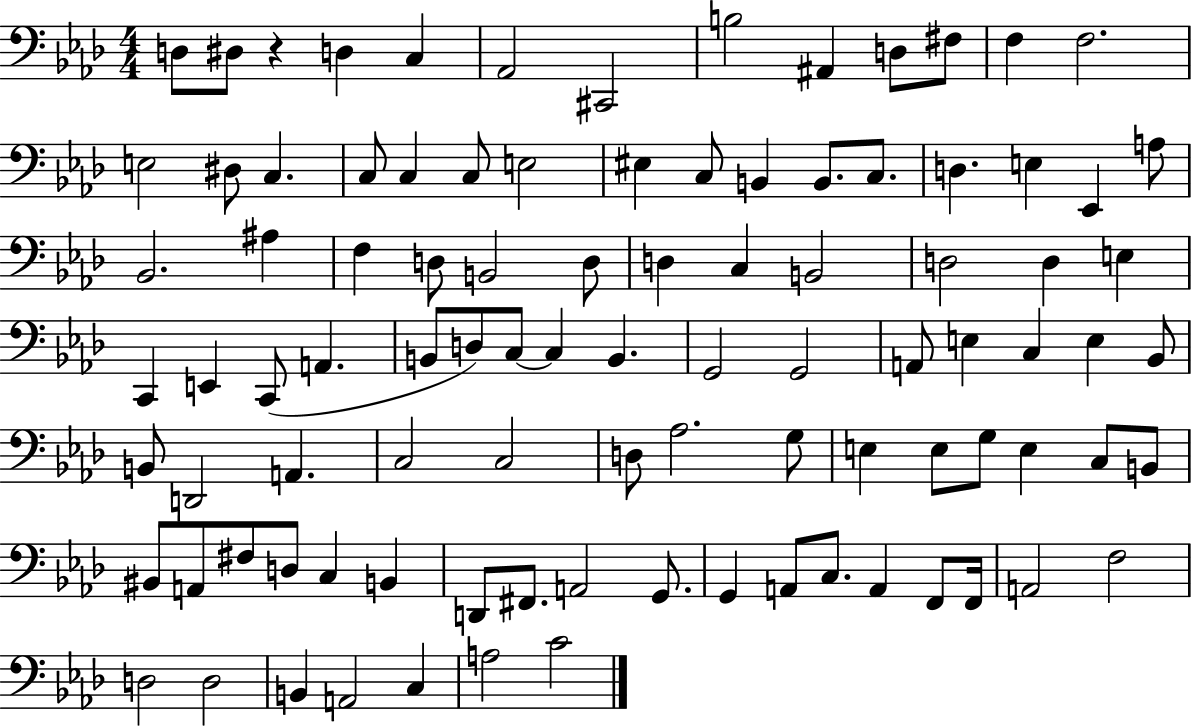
X:1
T:
M:4/4
L:1/8
K:Ab clef=bass
=D, ^D, z2 =D,2 C,2 | A,,4 ^C,,4 | =B,4 ^A,,2 =D, ^F, | F,2 F,6 |
=E,4 ^D, C,3 | C, C,2 C, =E,4 | ^E,2 C, =B,,2 =B,,3/2 C,3/2 | =D,3 =E,2 _E,,2 =A, |
B,,6 ^A,2 | F,2 =D, =B,,4 =D, | =D,2 C,2 =B,,4 | =D,4 =D,2 =E,2 |
C,,2 =E,,2 (C,, =A,,3 | =B,, =D,) C,- C,2 =B,,3 | G,,4 G,,4 | =A,, =E,2 C,2 =E,2 B,, |
=B,, =D,,4 =A,,3 | C,4 C,4 | =D, A,6 G, | =E,2 =E, G, =E,2 C, =B,, |
^B,, =A,, ^F, =D, C,2 =B,,2 | =D,, ^F,,3/2 =A,,4 G,,3/2 | G,,2 =A,, C,3/2 =A,,2 F,, F,,/2 | =A,,4 F,4 |
=D,4 =D,4 | =B,,2 =A,,4 C,2 | =A,4 C4 |]